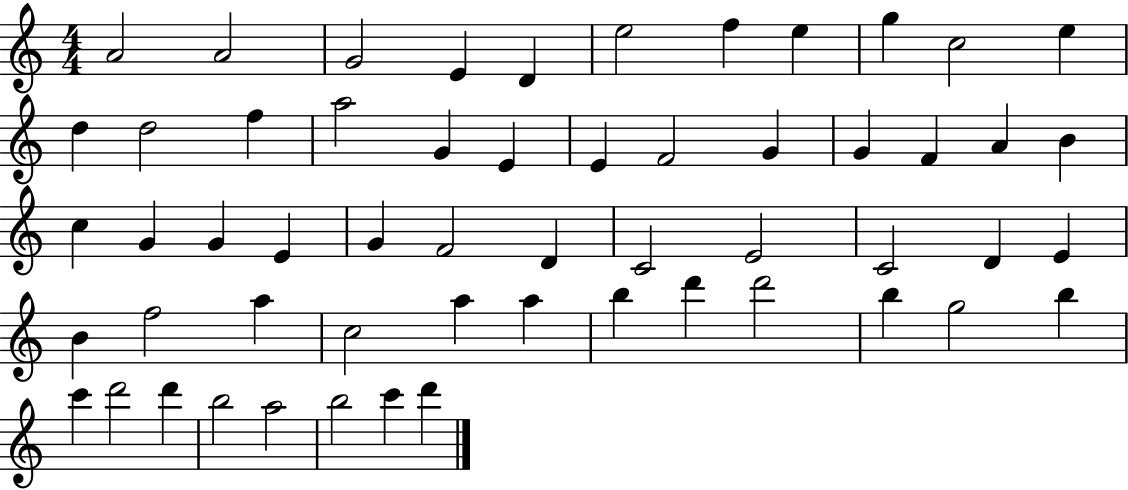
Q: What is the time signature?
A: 4/4